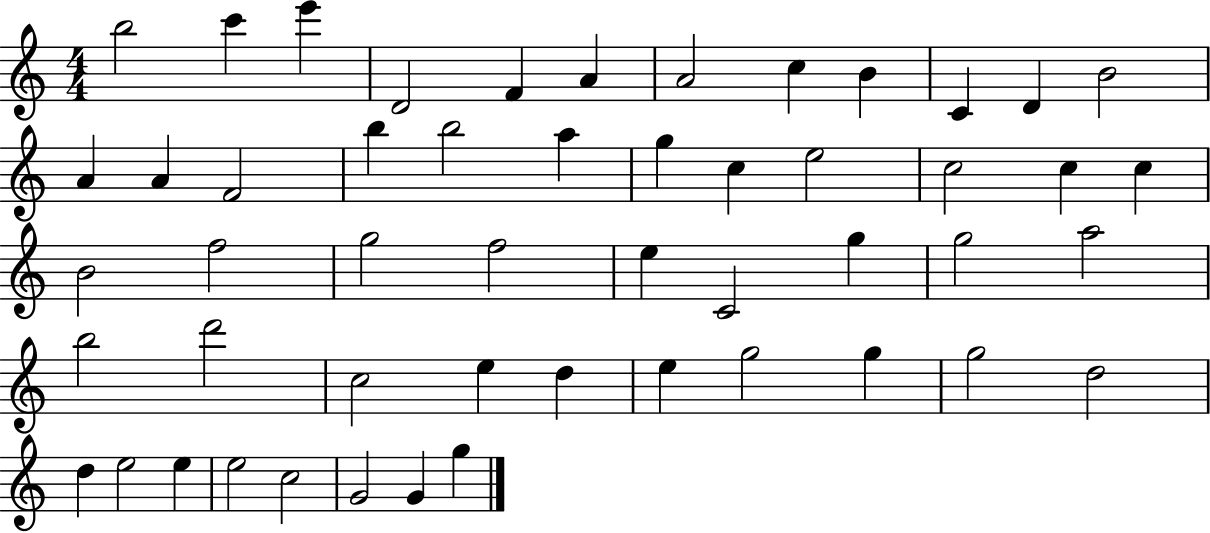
X:1
T:
M:4/4
L:1/8
K:C
b4 c'2 e'2 | D4 F2 A2 | A4 c2 B2 | C2 D2 B4 |
A2 A2 F4 | b2 b4 a2 | g2 c2 e4 | c4 c2 c2 |
B4 f4 | g4 f4 | e2 C4 g2 | g4 a4 |
b4 d'4 | c4 e2 d2 | e2 g4 g2 | g4 d4 |
d2 e4 e2 | e4 c4 | G4 G2 g2 |]